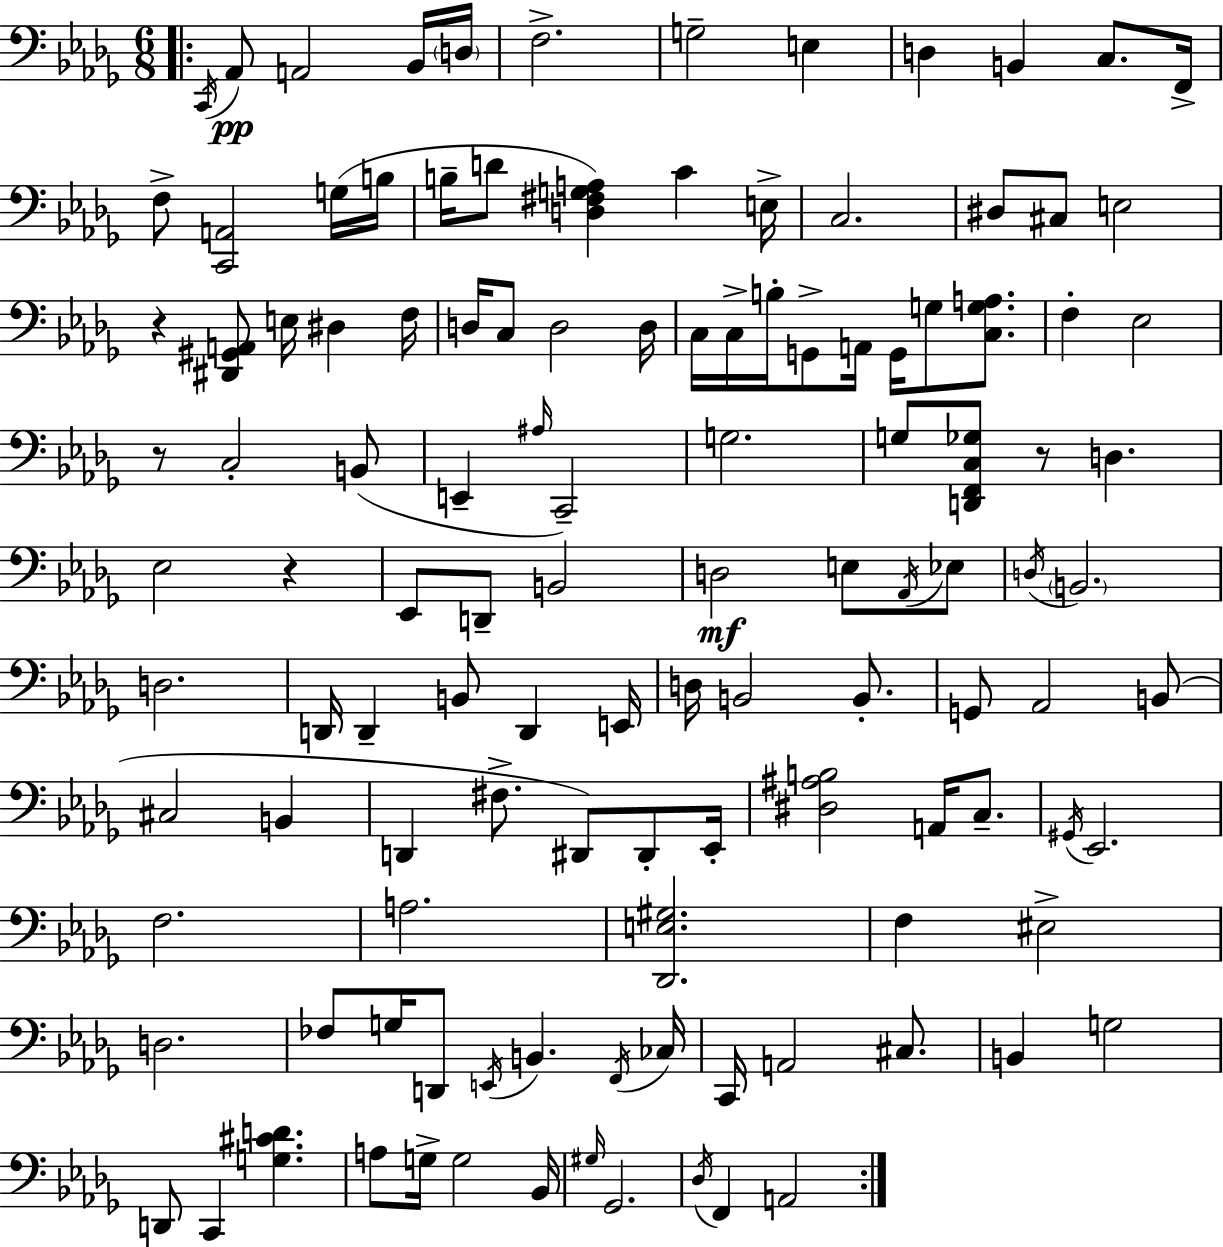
{C2/s} Ab2/e A2/h Bb2/s D3/s F3/h. G3/h E3/q D3/q B2/q C3/e. F2/s F3/e [C2,A2]/h G3/s B3/s B3/s D4/e [D3,F#3,G3,A3]/q C4/q E3/s C3/h. D#3/e C#3/e E3/h R/q [D#2,G#2,A2]/e E3/s D#3/q F3/s D3/s C3/e D3/h D3/s C3/s C3/s B3/s G2/e A2/s G2/s G3/e [C3,G3,A3]/e. F3/q Eb3/h R/e C3/h B2/e E2/q {A#3/s} C2/h G3/h. G3/e [D2,F2,C3,Gb3]/e R/e D3/q. Eb3/h R/q Eb2/e D2/e B2/h D3/h E3/e {Ab2/s} Eb3/e {D3/s} B2/h. D3/h. D2/s D2/q B2/e D2/q E2/s D3/s B2/h B2/e. G2/e Ab2/h B2/e C#3/h B2/q D2/q F#3/e. D#2/e D#2/e Eb2/s [D#3,A#3,B3]/h A2/s C3/e. {G#2/s} Eb2/h. F3/h. A3/h. [Db2,E3,G#3]/h. F3/q E#3/h D3/h. Fb3/e G3/s D2/e {E2/s} B2/q. {F2/s} Cb3/s C2/s A2/h C#3/e. B2/q G3/h D2/e C2/q [G3,C#4,D4]/q. A3/e G3/s G3/h Bb2/s {G#3/s} Gb2/h. {Db3/s} F2/q A2/h